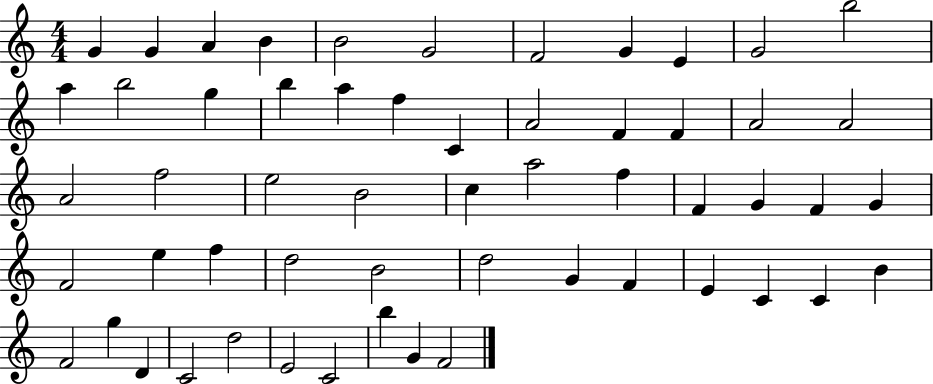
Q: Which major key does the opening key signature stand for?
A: C major